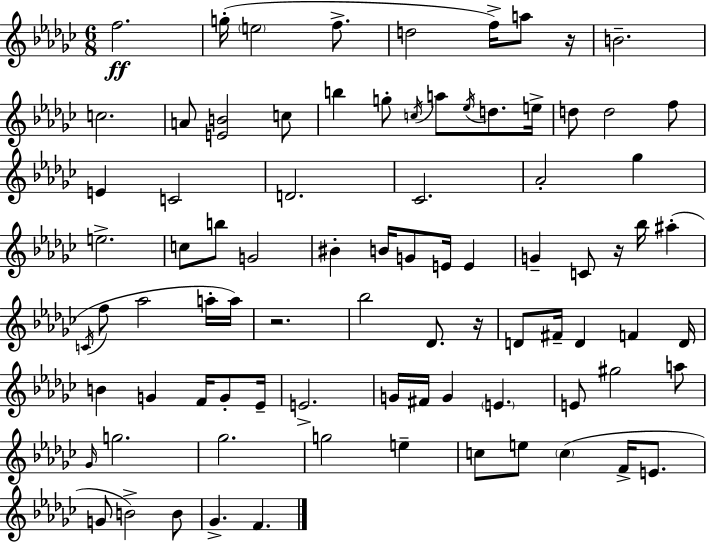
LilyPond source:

{
  \clef treble
  \numericTimeSignature
  \time 6/8
  \key ees \minor
  f''2.\ff | g''16-.( \parenthesize e''2 f''8.-> | d''2 f''16->) a''8 r16 | b'2.-- | \break c''2. | a'8 <e' b'>2 c''8 | b''4 g''8-. \acciaccatura { c''16 } a''8 \acciaccatura { ees''16 } d''8. e''16-> | d''8 d''2 f''8 | \break e'4 c'2 | d'2. | ces'2. | aes'2-. ges''4 | \break e''2.-> | c''8 b''8 g'2 | bis'4-. b'16 g'8 e'16 e'4 | g'4-- c'8 r16 bes''16 ais''4-.( | \break \acciaccatura { c'16 } f''8 aes''2 a''16-. a''16) | r2. | bes''2 des'8. r16 | d'8 fis'16-- d'4 f'4 d'16 | \break b'4 g'4 f'16 g'8-. ees'16-- | e'2.-> | g'16 fis'16 g'4 \parenthesize e'4. | e'8 gis''2 a''8 | \break \grace { ges'16 } g''2. | ges''2. | g''2 e''4-- | c''8 e''8 \parenthesize c''4( f'16-> e'8. | \break g'8 b'2->) b'8 | ges'4.-> f'4. | \bar "|."
}